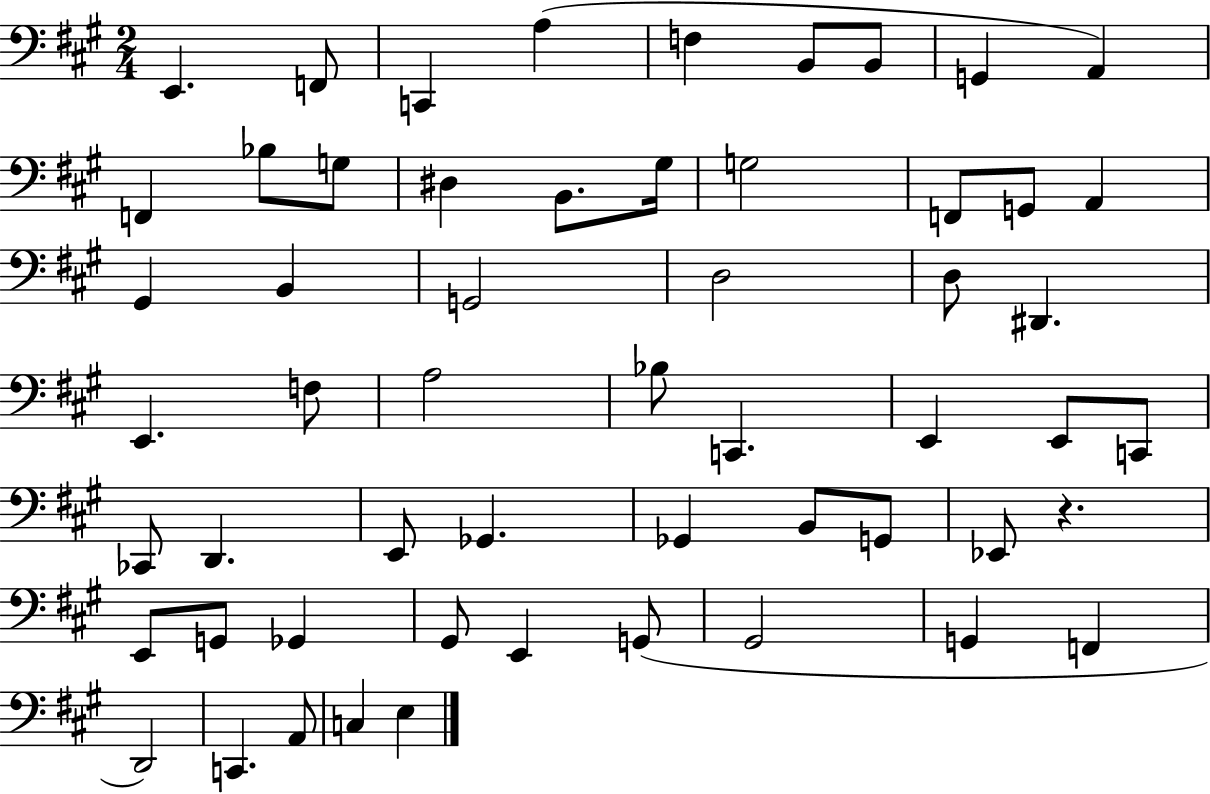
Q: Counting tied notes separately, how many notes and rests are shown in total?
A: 56